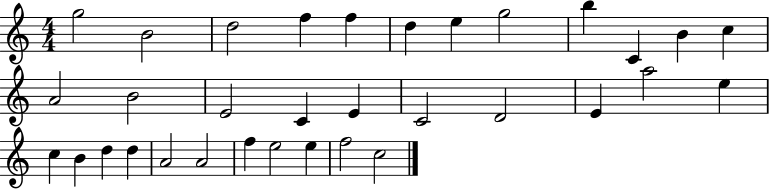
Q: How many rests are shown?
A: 0